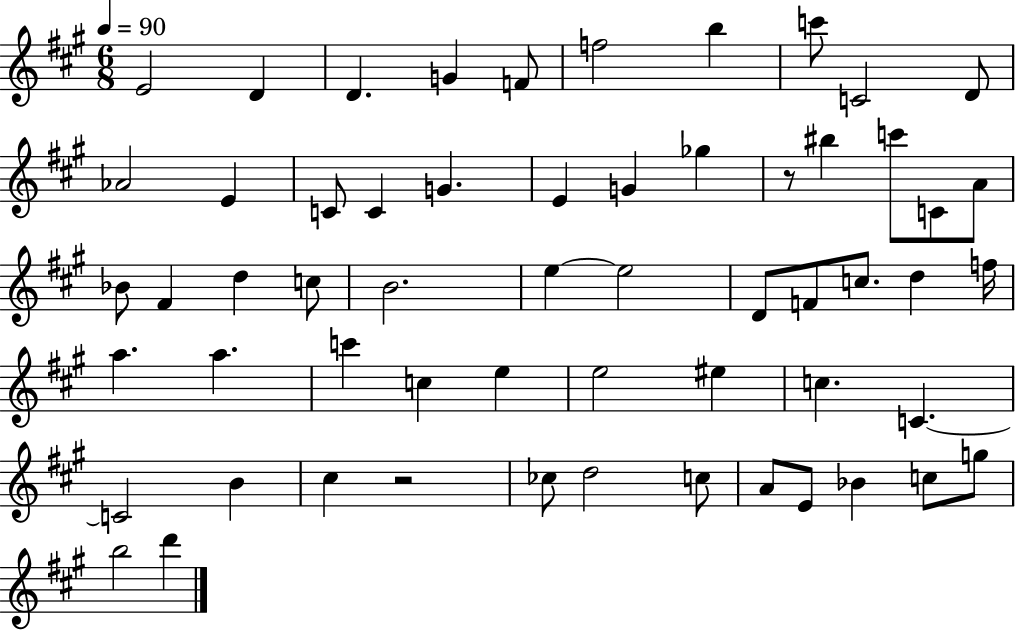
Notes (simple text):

E4/h D4/q D4/q. G4/q F4/e F5/h B5/q C6/e C4/h D4/e Ab4/h E4/q C4/e C4/q G4/q. E4/q G4/q Gb5/q R/e B#5/q C6/e C4/e A4/e Bb4/e F#4/q D5/q C5/e B4/h. E5/q E5/h D4/e F4/e C5/e. D5/q F5/s A5/q. A5/q. C6/q C5/q E5/q E5/h E#5/q C5/q. C4/q. C4/h B4/q C#5/q R/h Cb5/e D5/h C5/e A4/e E4/e Bb4/q C5/e G5/e B5/h D6/q